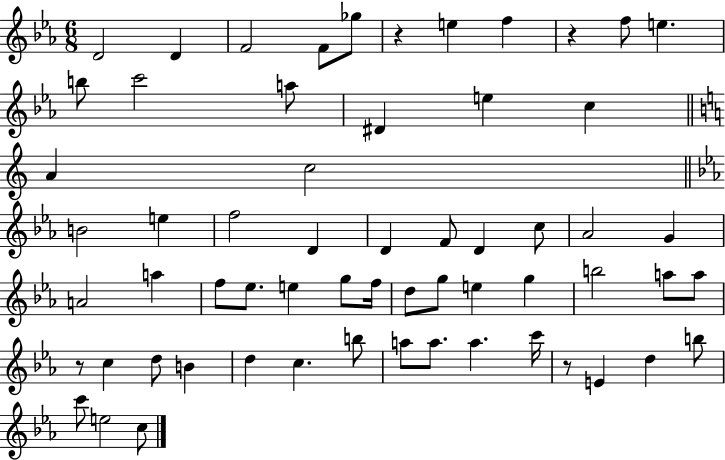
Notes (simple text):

D4/h D4/q F4/h F4/e Gb5/e R/q E5/q F5/q R/q F5/e E5/q. B5/e C6/h A5/e D#4/q E5/q C5/q A4/q C5/h B4/h E5/q F5/h D4/q D4/q F4/e D4/q C5/e Ab4/h G4/q A4/h A5/q F5/e Eb5/e. E5/q G5/e F5/s D5/e G5/e E5/q G5/q B5/h A5/e A5/e R/e C5/q D5/e B4/q D5/q C5/q. B5/e A5/e A5/e. A5/q. C6/s R/e E4/q D5/q B5/e C6/e E5/h C5/e